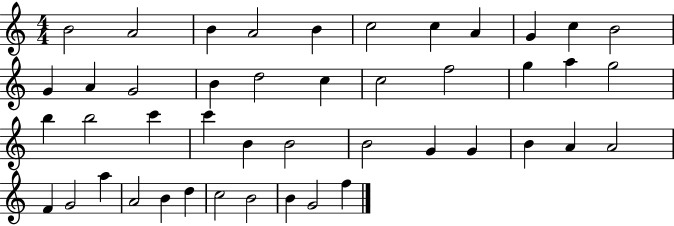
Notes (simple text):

B4/h A4/h B4/q A4/h B4/q C5/h C5/q A4/q G4/q C5/q B4/h G4/q A4/q G4/h B4/q D5/h C5/q C5/h F5/h G5/q A5/q G5/h B5/q B5/h C6/q C6/q B4/q B4/h B4/h G4/q G4/q B4/q A4/q A4/h F4/q G4/h A5/q A4/h B4/q D5/q C5/h B4/h B4/q G4/h F5/q